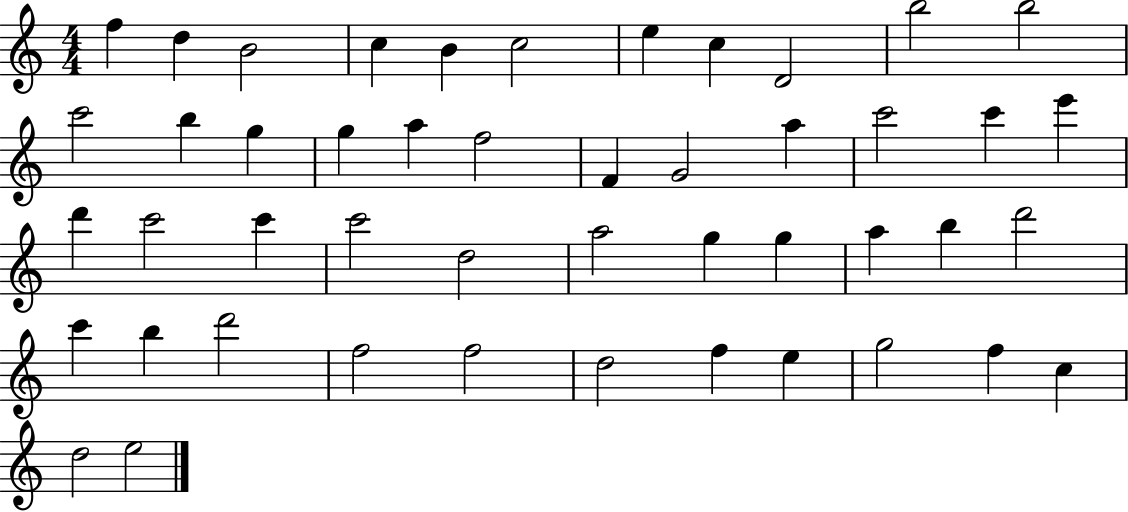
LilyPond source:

{
  \clef treble
  \numericTimeSignature
  \time 4/4
  \key c \major
  f''4 d''4 b'2 | c''4 b'4 c''2 | e''4 c''4 d'2 | b''2 b''2 | \break c'''2 b''4 g''4 | g''4 a''4 f''2 | f'4 g'2 a''4 | c'''2 c'''4 e'''4 | \break d'''4 c'''2 c'''4 | c'''2 d''2 | a''2 g''4 g''4 | a''4 b''4 d'''2 | \break c'''4 b''4 d'''2 | f''2 f''2 | d''2 f''4 e''4 | g''2 f''4 c''4 | \break d''2 e''2 | \bar "|."
}